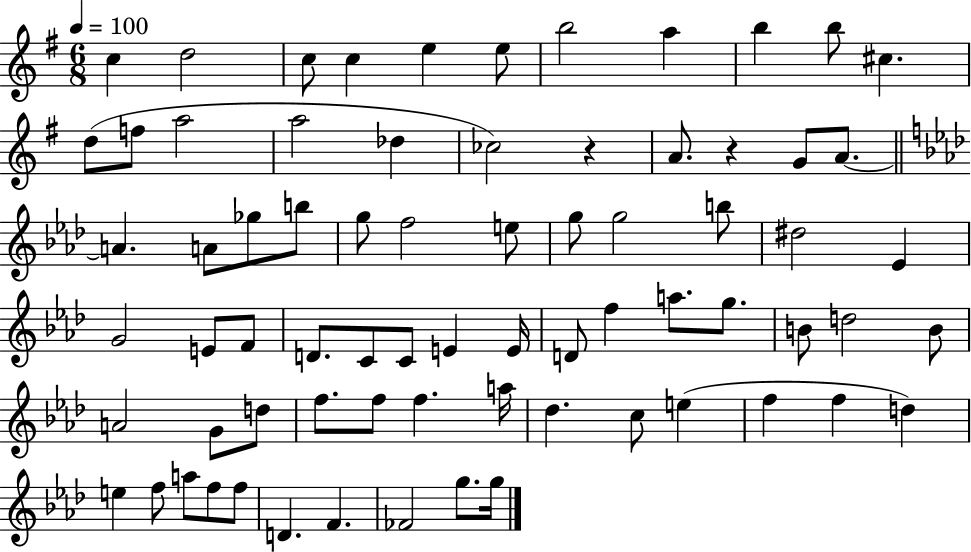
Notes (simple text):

C5/q D5/h C5/e C5/q E5/q E5/e B5/h A5/q B5/q B5/e C#5/q. D5/e F5/e A5/h A5/h Db5/q Cb5/h R/q A4/e. R/q G4/e A4/e. A4/q. A4/e Gb5/e B5/e G5/e F5/h E5/e G5/e G5/h B5/e D#5/h Eb4/q G4/h E4/e F4/e D4/e. C4/e C4/e E4/q E4/s D4/e F5/q A5/e. G5/e. B4/e D5/h B4/e A4/h G4/e D5/e F5/e. F5/e F5/q. A5/s Db5/q. C5/e E5/q F5/q F5/q D5/q E5/q F5/e A5/e F5/e F5/e D4/q. F4/q. Fb4/h G5/e. G5/s